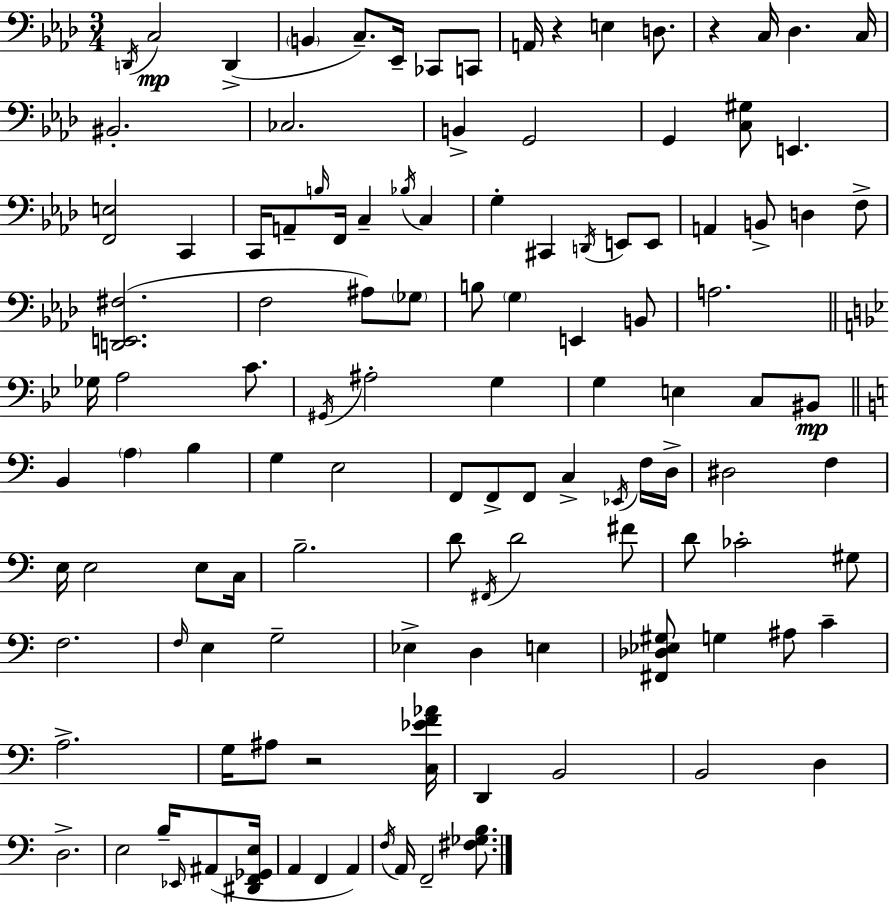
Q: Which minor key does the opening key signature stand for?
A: F minor